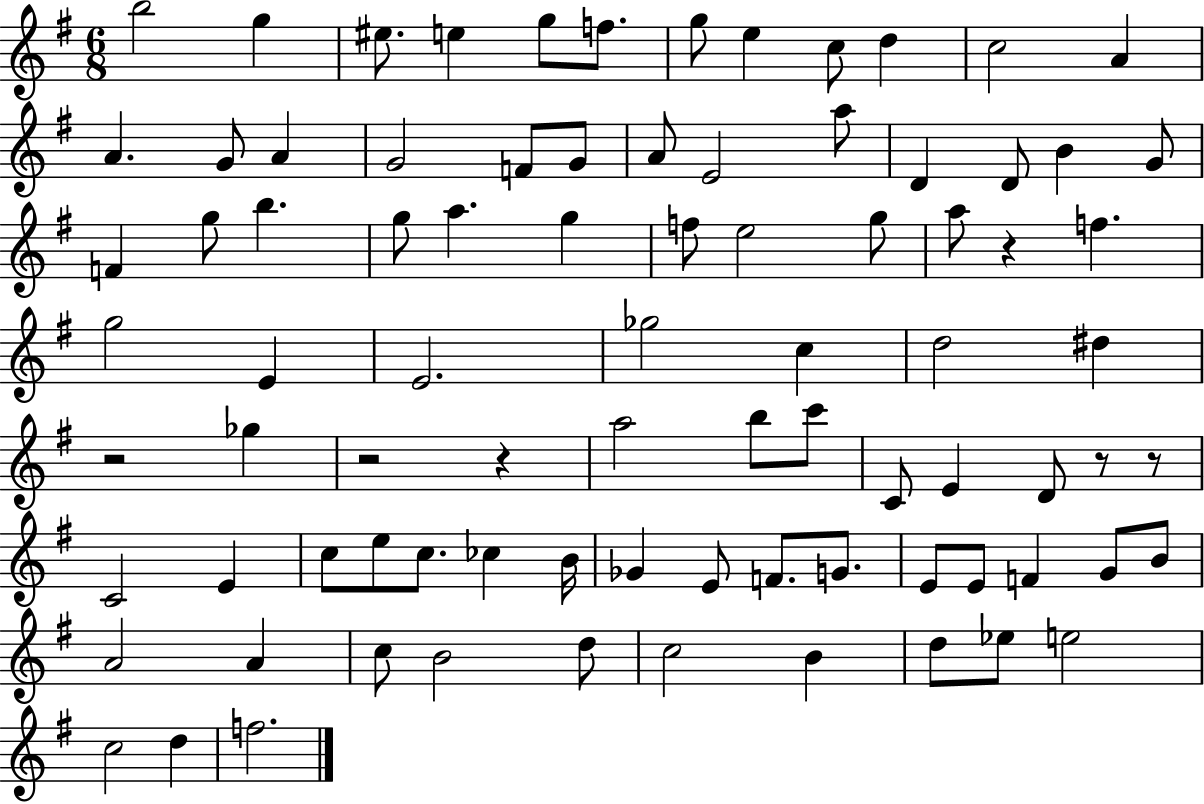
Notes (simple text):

B5/h G5/q E#5/e. E5/q G5/e F5/e. G5/e E5/q C5/e D5/q C5/h A4/q A4/q. G4/e A4/q G4/h F4/e G4/e A4/e E4/h A5/e D4/q D4/e B4/q G4/e F4/q G5/e B5/q. G5/e A5/q. G5/q F5/e E5/h G5/e A5/e R/q F5/q. G5/h E4/q E4/h. Gb5/h C5/q D5/h D#5/q R/h Gb5/q R/h R/q A5/h B5/e C6/e C4/e E4/q D4/e R/e R/e C4/h E4/q C5/e E5/e C5/e. Cb5/q B4/s Gb4/q E4/e F4/e. G4/e. E4/e E4/e F4/q G4/e B4/e A4/h A4/q C5/e B4/h D5/e C5/h B4/q D5/e Eb5/e E5/h C5/h D5/q F5/h.